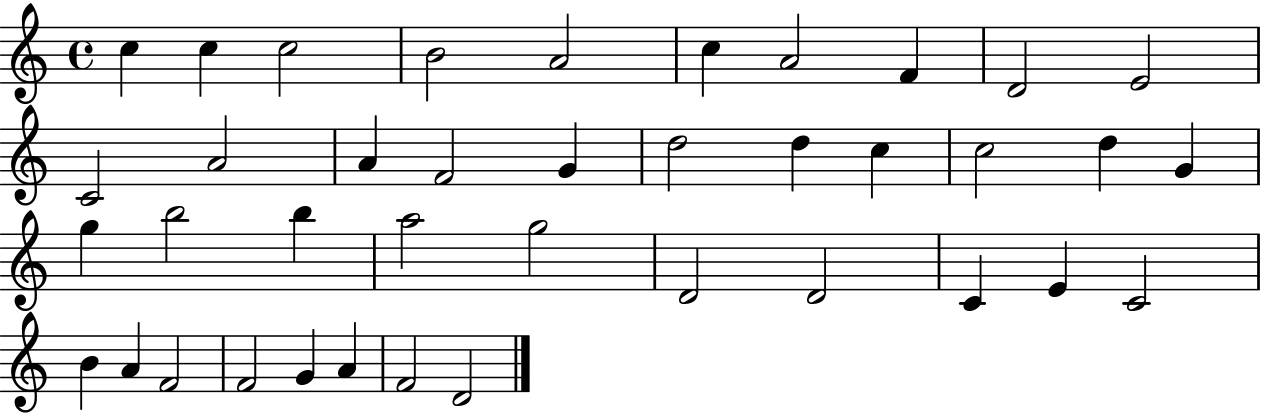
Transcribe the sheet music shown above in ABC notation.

X:1
T:
M:C
L:1/8
K:C
c2 c2 c4 | B4 A4 | c2 A4 F2 | D4 E4 |
C4 A4 | A2 F4 G2 | d4 d2 c2 | c4 d2 G2 |
g2 b4 b2 | a4 g4 | D4 D4 | C2 E2 C4 |
B2 A2 F4 | F4 G2 A2 | F4 D4 |]